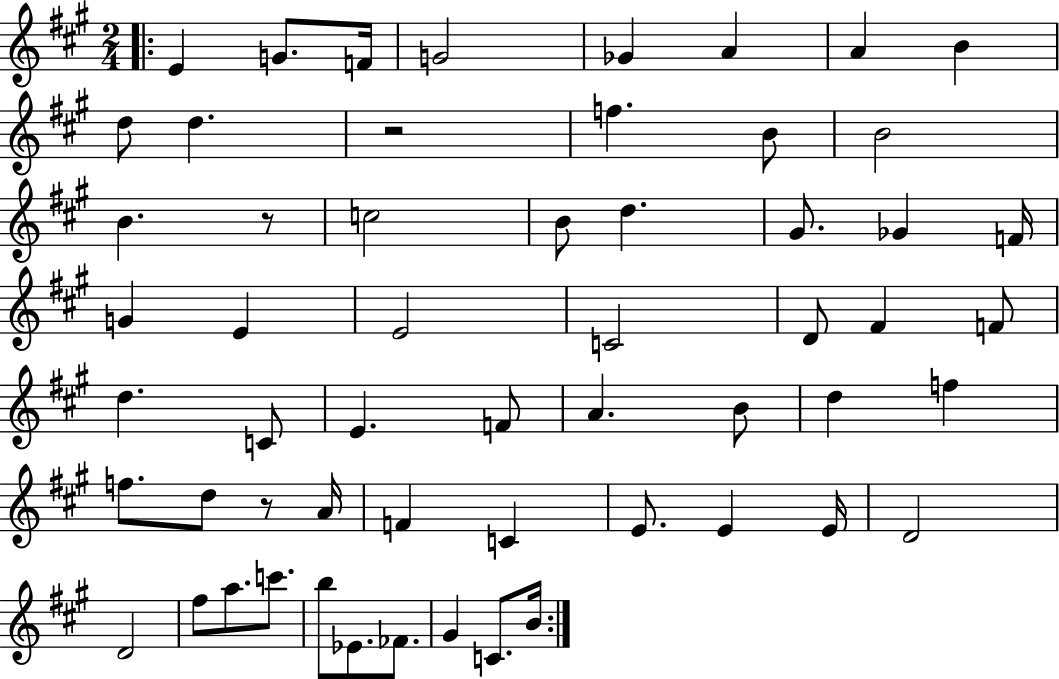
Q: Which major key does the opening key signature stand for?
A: A major